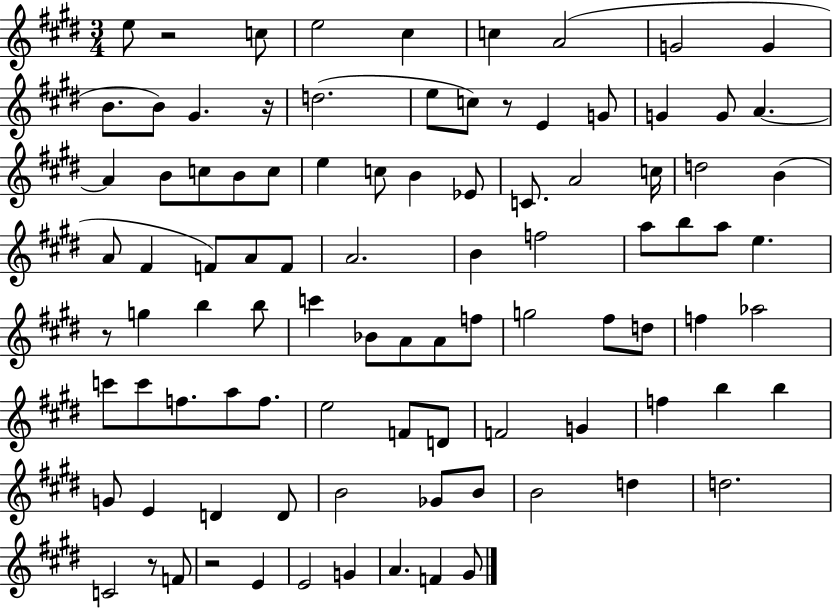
{
  \clef treble
  \numericTimeSignature
  \time 3/4
  \key e \major
  e''8 r2 c''8 | e''2 cis''4 | c''4 a'2( | g'2 g'4 | \break b'8. b'8) gis'4. r16 | d''2.( | e''8 c''8) r8 e'4 g'8 | g'4 g'8 a'4.~ | \break a'4 b'8 c''8 b'8 c''8 | e''4 c''8 b'4 ees'8 | c'8. a'2 c''16 | d''2 b'4( | \break a'8 fis'4 f'8) a'8 f'8 | a'2. | b'4 f''2 | a''8 b''8 a''8 e''4. | \break r8 g''4 b''4 b''8 | c'''4 bes'8 a'8 a'8 f''8 | g''2 fis''8 d''8 | f''4 aes''2 | \break c'''8 c'''8 f''8. a''8 f''8. | e''2 f'8 d'8 | f'2 g'4 | f''4 b''4 b''4 | \break g'8 e'4 d'4 d'8 | b'2 ges'8 b'8 | b'2 d''4 | d''2. | \break c'2 r8 f'8 | r2 e'4 | e'2 g'4 | a'4. f'4 gis'8 | \break \bar "|."
}